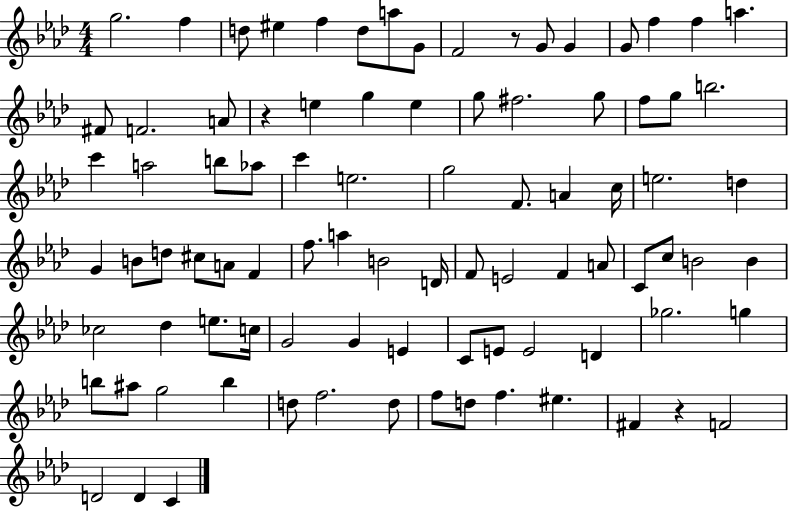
G5/h. F5/q D5/e E#5/q F5/q D5/e A5/e G4/e F4/h R/e G4/e G4/q G4/e F5/q F5/q A5/q. F#4/e F4/h. A4/e R/q E5/q G5/q E5/q G5/e F#5/h. G5/e F5/e G5/e B5/h. C6/q A5/h B5/e Ab5/e C6/q E5/h. G5/h F4/e. A4/q C5/s E5/h. D5/q G4/q B4/e D5/e C#5/e A4/e F4/q F5/e. A5/q B4/h D4/s F4/e E4/h F4/q A4/e C4/e C5/e B4/h B4/q Cb5/h Db5/q E5/e. C5/s G4/h G4/q E4/q C4/e E4/e E4/h D4/q Gb5/h. G5/q B5/e A#5/e G5/h B5/q D5/e F5/h. D5/e F5/e D5/e F5/q. E#5/q. F#4/q R/q F4/h D4/h D4/q C4/q